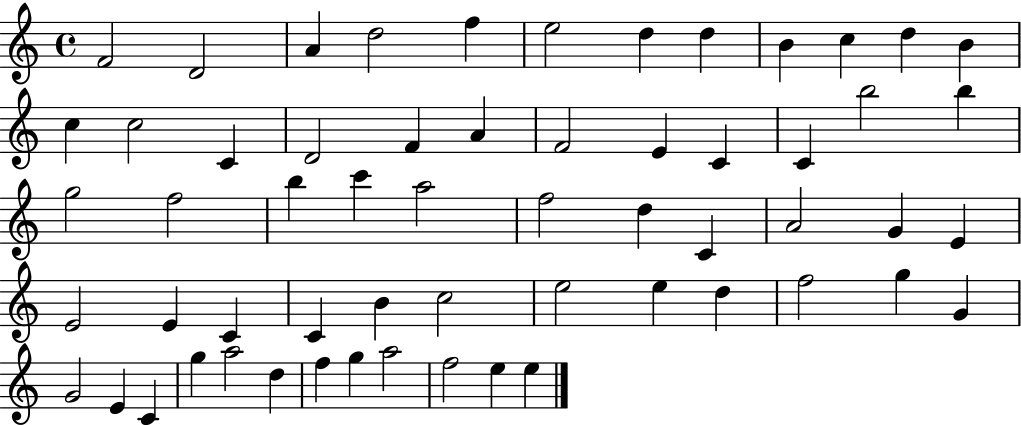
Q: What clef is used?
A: treble